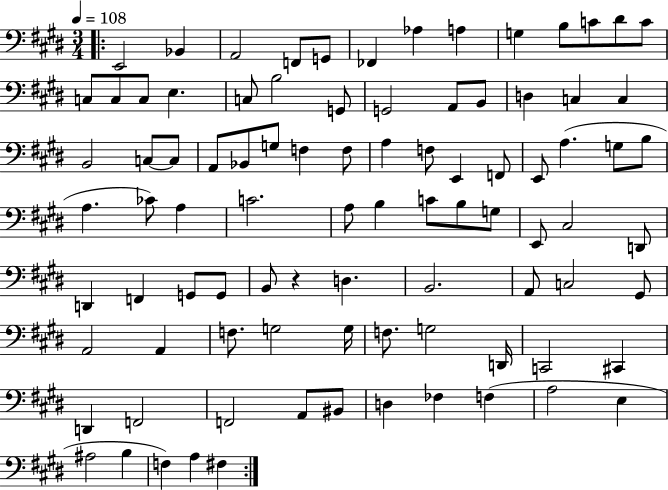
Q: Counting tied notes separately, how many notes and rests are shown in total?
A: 90